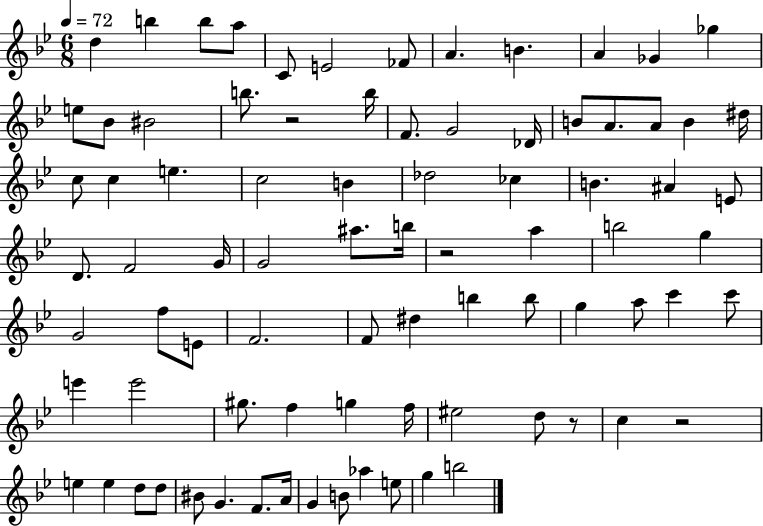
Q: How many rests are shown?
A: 4